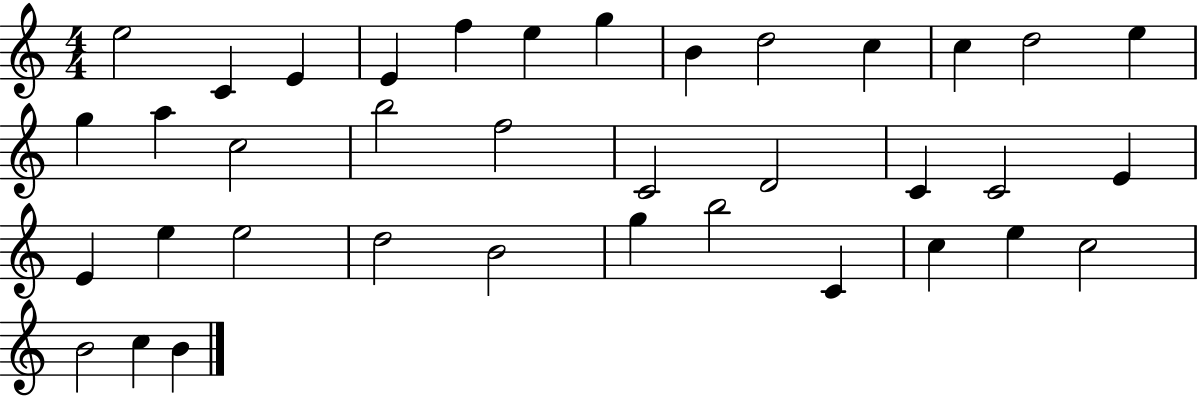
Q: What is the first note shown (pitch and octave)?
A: E5